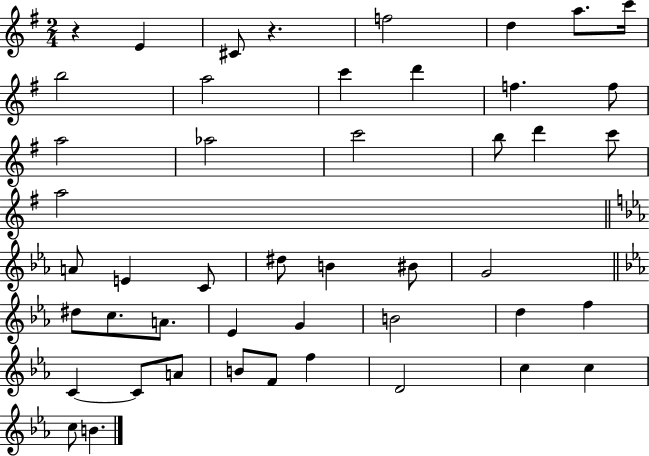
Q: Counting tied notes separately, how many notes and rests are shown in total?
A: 47